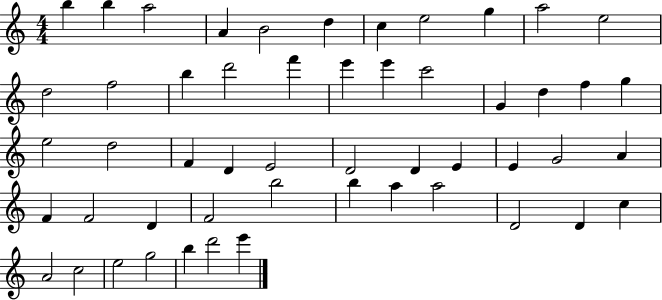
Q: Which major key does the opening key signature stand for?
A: C major